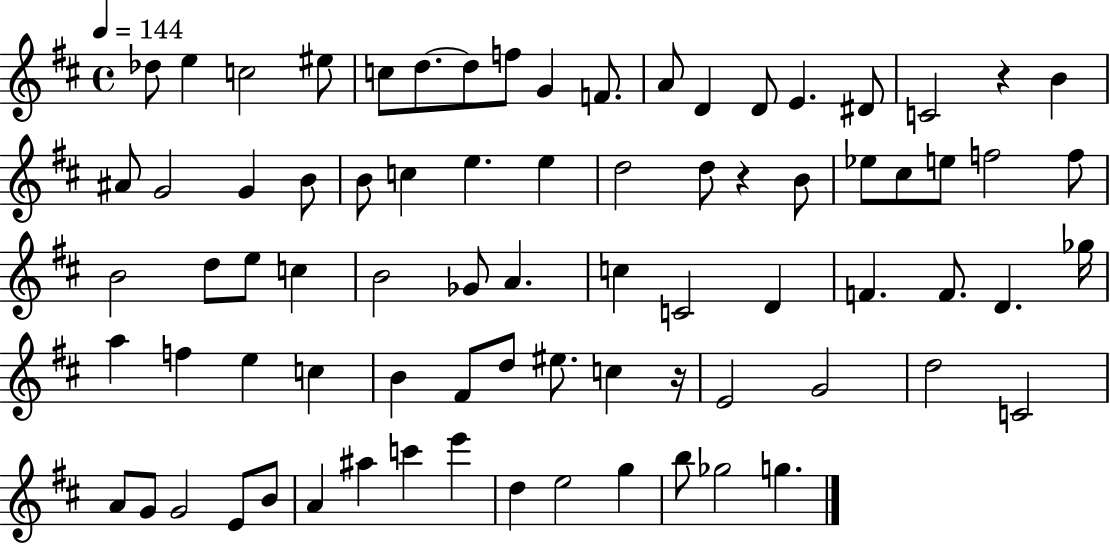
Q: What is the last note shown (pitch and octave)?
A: G5